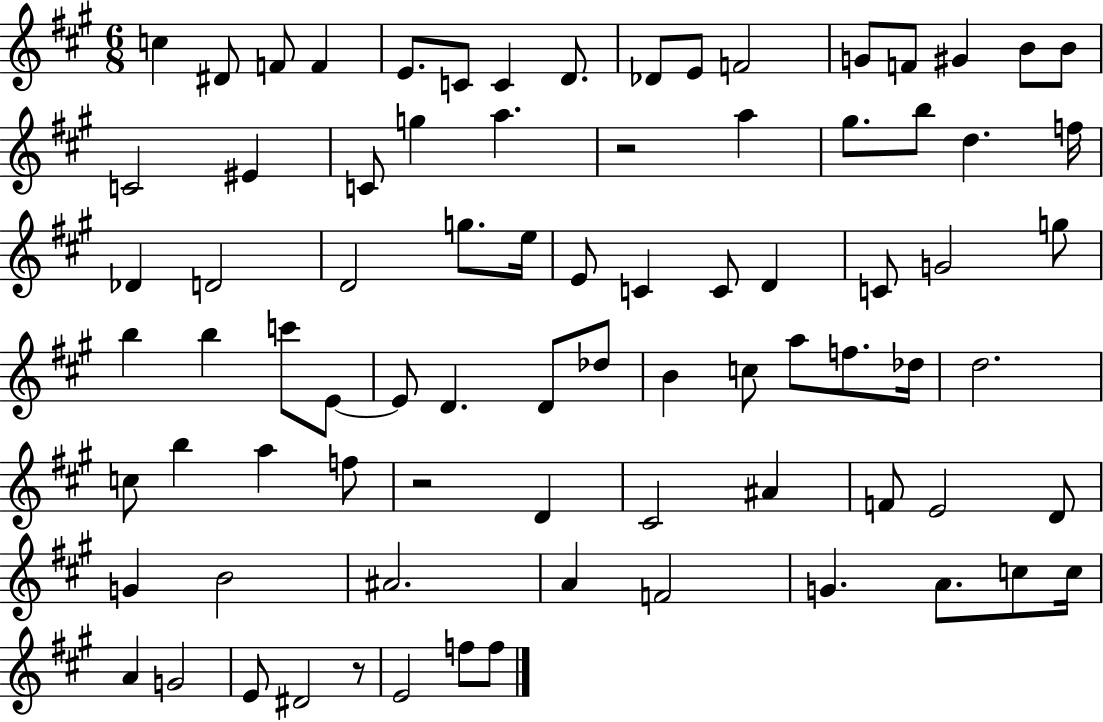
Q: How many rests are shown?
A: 3